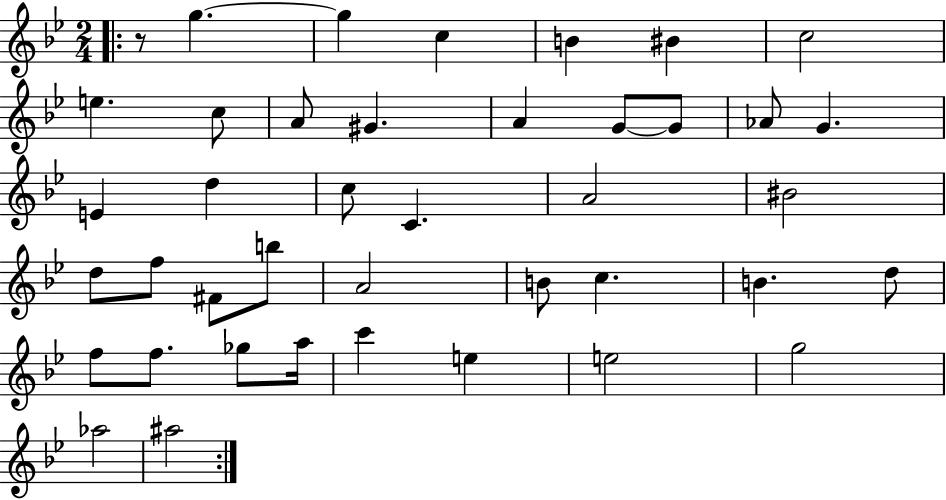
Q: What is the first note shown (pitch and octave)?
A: G5